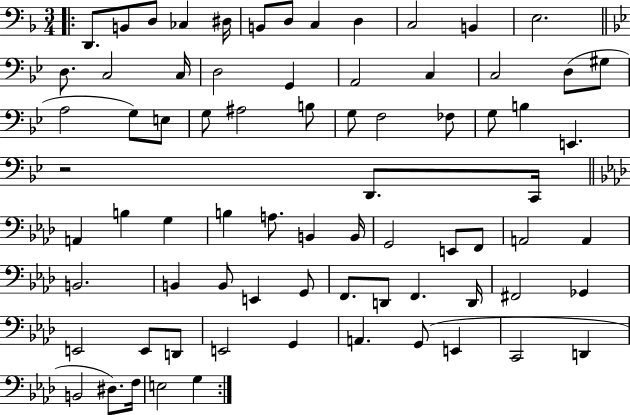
{
  \clef bass
  \numericTimeSignature
  \time 3/4
  \key f \major
  \repeat volta 2 { \bar ".|:" d,8. b,8 d8 ces4 dis16 | b,8 d8 c4 d4 | c2 b,4 | e2. | \break \bar "||" \break \key bes \major d8. c2 c16 | d2 g,4 | a,2 c4 | c2 d8( gis8 | \break a2 g8) e8 | g8 ais2 b8 | g8 f2 fes8 | g8 b4 e,4. | \break r2 d,8. c,16 | \bar "||" \break \key f \minor a,4 b4 g4 | b4 a8. b,4 b,16 | g,2 e,8 f,8 | a,2 a,4 | \break b,2. | b,4 b,8 e,4 g,8 | f,8. d,8 f,4. d,16 | fis,2 ges,4 | \break e,2 e,8 d,8 | e,2 g,4 | a,4. g,8( e,4 | c,2 d,4 | \break b,2 dis8.) f16 | e2 g4 | }
}